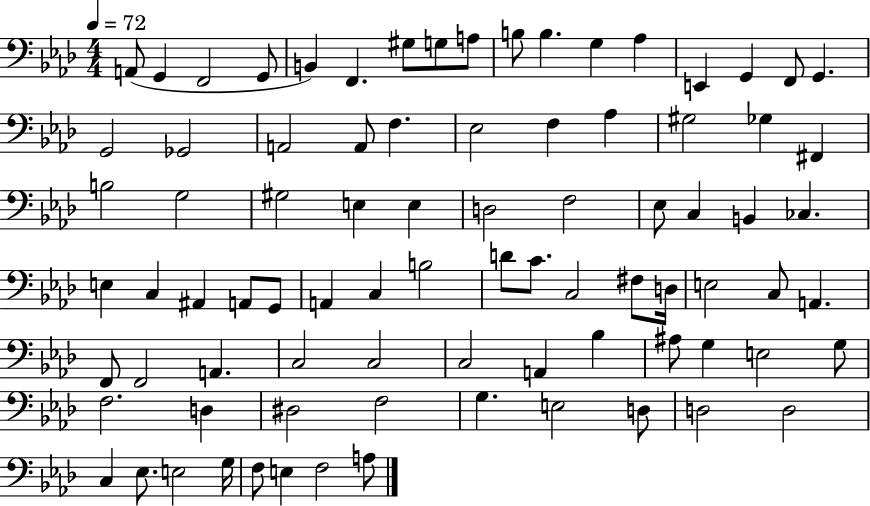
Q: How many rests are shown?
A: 0